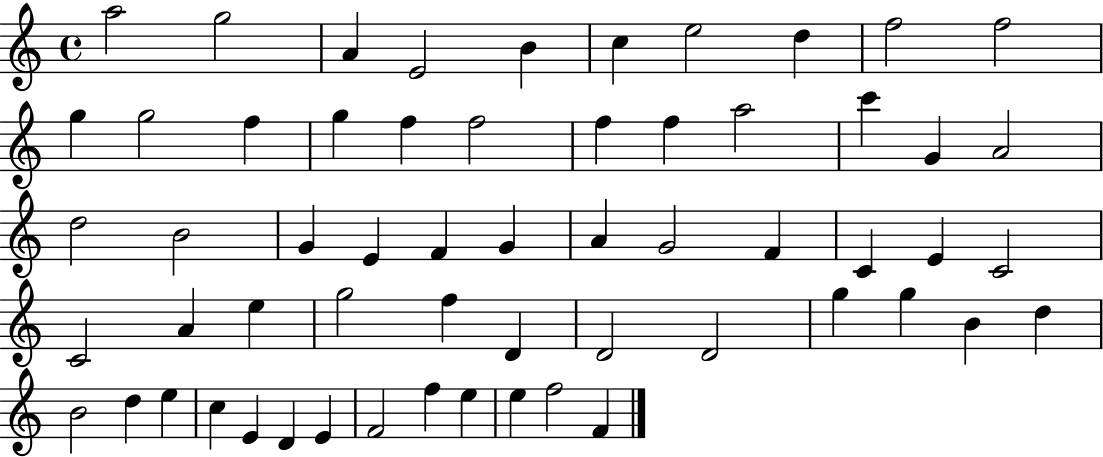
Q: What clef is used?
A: treble